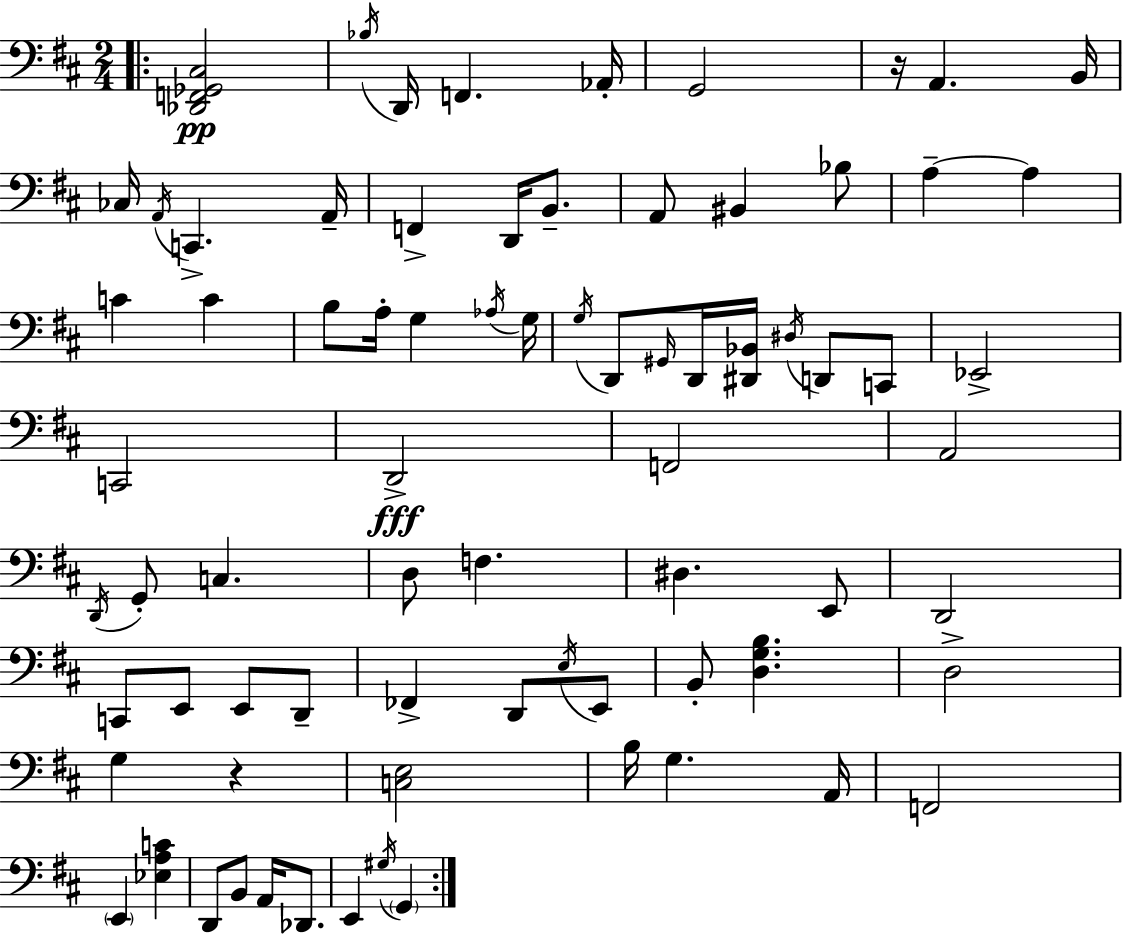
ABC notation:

X:1
T:
M:2/4
L:1/8
K:D clef=bass
|: !pp![_D,,=F,,_G,,C,]4 | {/_B,/2} D,,/2 =F,,3 ._A,,/2 | G,,4 | z/2 A,,3 B,,/2 |
_C,/2 {/A,,/2} !accent!=C,,3 !tenuto!A,,/2 | !accent!=F,,2 D,,/2 !tenuto!B,,3/2 | A,, ^B,,2 _B, | !tenuto!A,2- A,2 |
=C2 =C2 | B, .A,/2 G,2 {/_A,/2} G,/2 | {/G,/2} D,, {^G,,/2} D,,/2 [^D,,_B,,]/2 {/^D,/2} =D,, =C,, | !accent!_E,,4 |
=C,,4 | !fff!!accent!D,,4 | =F,,4 | A,,4 |
{/D,,/2} .G,, =C,3 | D, =F,3 | ^D,3 E,, | D,,4 |
=C,, E,, E,, !tenuto!D,, | !accent!_F,,2 D,, {/E,/2} E,, | .B,, [D,G,B,]3 | !accent!D,4 |
G,2 z2 | [=C,E,]4 | B,/2 G,3 A,,/2 | =F,,4 |
E,,2 [_E,A,=C]2 | D,, B,, A,,/2 _D,,3/2 | E,,2 {/^G,/2} =G,,2 :|